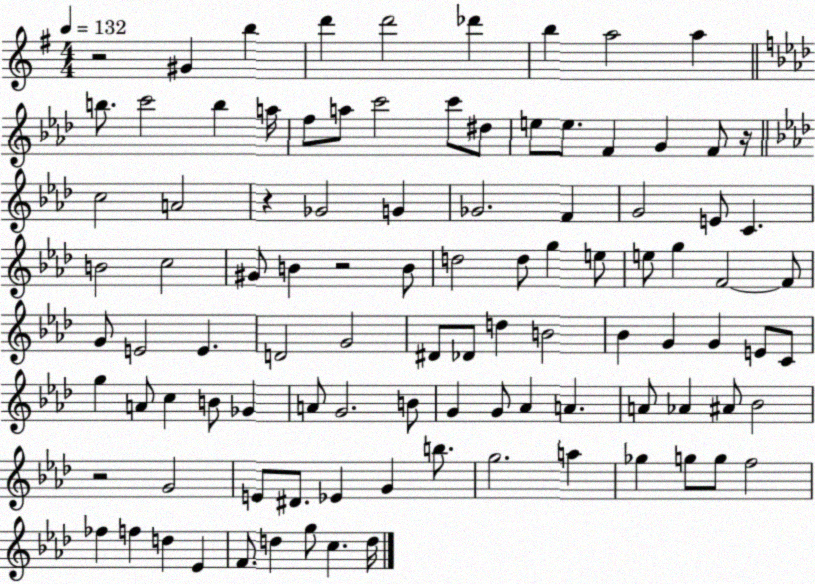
X:1
T:
M:4/4
L:1/8
Q:1/4=132
K:G
z4 ^G2 b2 | d'2 d'4 _d'2 | b2 a4 a2 ||
K:Ab
=b3/2 c'4 =b2 =a/2 | f =a c'4 c' ^d | =e =e3/2 F2 G2 F z/2 ||
K:Ab
c4 =A4 | z2 _G4 =G2 | _G6 F2 | G4 =E C3 |
=B4 c4 | ^G =B2 z4 =B | =d4 =d g2 =e | =e g2 F4- F |
G =E4 =E3 | =D4 G4 | ^D _D =d2 =B4 | B2 G2 G2 =E C |
g2 =A c2 =B _G2 | =A G6 =B | G2 G A2 =A3 | =A _A2 ^A B4 |
z4 G4 | =E ^D3/2 _E2 G2 =b3/2 | g6 =a2 | _g2 =g =g f4 |
_f2 =f2 =d2 E2 | F3/2 =d2 g c3 =d/2 |]